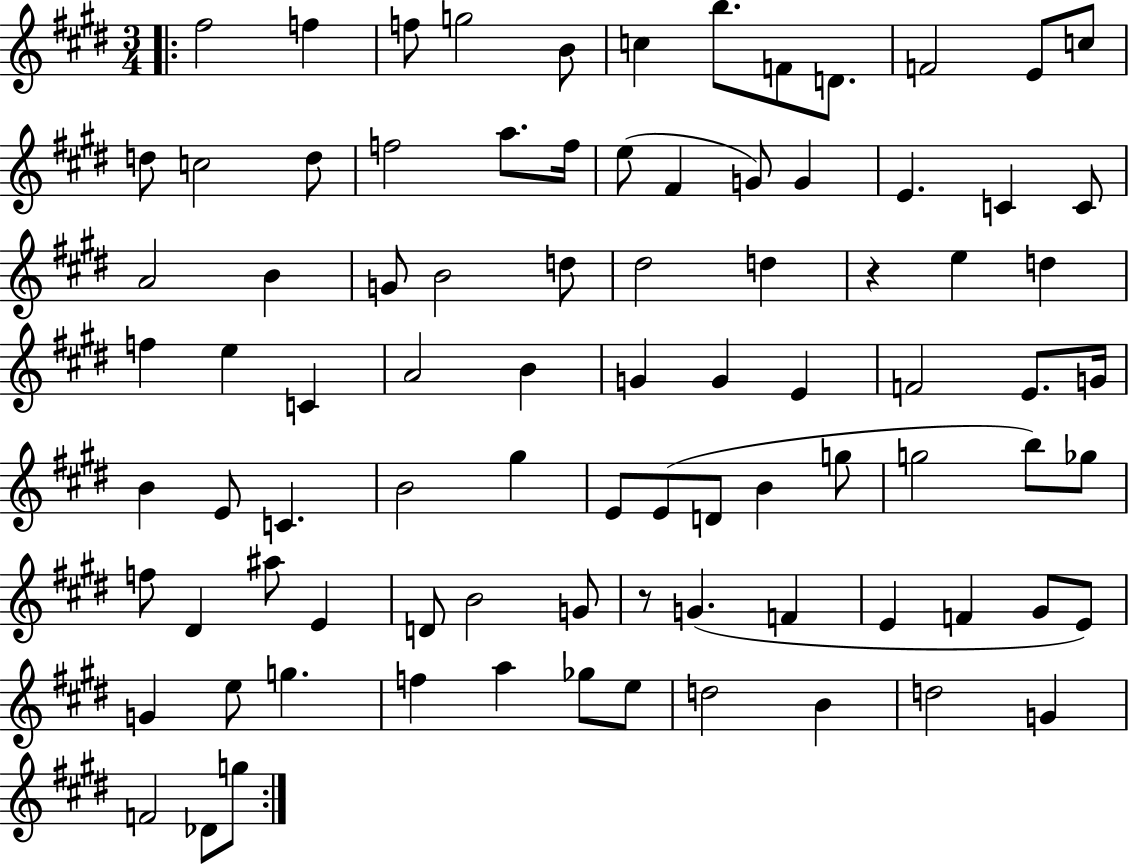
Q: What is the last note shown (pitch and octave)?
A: G5